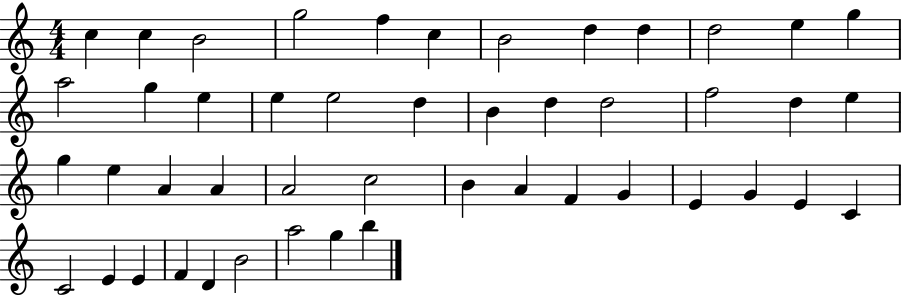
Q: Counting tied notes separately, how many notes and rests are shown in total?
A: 47